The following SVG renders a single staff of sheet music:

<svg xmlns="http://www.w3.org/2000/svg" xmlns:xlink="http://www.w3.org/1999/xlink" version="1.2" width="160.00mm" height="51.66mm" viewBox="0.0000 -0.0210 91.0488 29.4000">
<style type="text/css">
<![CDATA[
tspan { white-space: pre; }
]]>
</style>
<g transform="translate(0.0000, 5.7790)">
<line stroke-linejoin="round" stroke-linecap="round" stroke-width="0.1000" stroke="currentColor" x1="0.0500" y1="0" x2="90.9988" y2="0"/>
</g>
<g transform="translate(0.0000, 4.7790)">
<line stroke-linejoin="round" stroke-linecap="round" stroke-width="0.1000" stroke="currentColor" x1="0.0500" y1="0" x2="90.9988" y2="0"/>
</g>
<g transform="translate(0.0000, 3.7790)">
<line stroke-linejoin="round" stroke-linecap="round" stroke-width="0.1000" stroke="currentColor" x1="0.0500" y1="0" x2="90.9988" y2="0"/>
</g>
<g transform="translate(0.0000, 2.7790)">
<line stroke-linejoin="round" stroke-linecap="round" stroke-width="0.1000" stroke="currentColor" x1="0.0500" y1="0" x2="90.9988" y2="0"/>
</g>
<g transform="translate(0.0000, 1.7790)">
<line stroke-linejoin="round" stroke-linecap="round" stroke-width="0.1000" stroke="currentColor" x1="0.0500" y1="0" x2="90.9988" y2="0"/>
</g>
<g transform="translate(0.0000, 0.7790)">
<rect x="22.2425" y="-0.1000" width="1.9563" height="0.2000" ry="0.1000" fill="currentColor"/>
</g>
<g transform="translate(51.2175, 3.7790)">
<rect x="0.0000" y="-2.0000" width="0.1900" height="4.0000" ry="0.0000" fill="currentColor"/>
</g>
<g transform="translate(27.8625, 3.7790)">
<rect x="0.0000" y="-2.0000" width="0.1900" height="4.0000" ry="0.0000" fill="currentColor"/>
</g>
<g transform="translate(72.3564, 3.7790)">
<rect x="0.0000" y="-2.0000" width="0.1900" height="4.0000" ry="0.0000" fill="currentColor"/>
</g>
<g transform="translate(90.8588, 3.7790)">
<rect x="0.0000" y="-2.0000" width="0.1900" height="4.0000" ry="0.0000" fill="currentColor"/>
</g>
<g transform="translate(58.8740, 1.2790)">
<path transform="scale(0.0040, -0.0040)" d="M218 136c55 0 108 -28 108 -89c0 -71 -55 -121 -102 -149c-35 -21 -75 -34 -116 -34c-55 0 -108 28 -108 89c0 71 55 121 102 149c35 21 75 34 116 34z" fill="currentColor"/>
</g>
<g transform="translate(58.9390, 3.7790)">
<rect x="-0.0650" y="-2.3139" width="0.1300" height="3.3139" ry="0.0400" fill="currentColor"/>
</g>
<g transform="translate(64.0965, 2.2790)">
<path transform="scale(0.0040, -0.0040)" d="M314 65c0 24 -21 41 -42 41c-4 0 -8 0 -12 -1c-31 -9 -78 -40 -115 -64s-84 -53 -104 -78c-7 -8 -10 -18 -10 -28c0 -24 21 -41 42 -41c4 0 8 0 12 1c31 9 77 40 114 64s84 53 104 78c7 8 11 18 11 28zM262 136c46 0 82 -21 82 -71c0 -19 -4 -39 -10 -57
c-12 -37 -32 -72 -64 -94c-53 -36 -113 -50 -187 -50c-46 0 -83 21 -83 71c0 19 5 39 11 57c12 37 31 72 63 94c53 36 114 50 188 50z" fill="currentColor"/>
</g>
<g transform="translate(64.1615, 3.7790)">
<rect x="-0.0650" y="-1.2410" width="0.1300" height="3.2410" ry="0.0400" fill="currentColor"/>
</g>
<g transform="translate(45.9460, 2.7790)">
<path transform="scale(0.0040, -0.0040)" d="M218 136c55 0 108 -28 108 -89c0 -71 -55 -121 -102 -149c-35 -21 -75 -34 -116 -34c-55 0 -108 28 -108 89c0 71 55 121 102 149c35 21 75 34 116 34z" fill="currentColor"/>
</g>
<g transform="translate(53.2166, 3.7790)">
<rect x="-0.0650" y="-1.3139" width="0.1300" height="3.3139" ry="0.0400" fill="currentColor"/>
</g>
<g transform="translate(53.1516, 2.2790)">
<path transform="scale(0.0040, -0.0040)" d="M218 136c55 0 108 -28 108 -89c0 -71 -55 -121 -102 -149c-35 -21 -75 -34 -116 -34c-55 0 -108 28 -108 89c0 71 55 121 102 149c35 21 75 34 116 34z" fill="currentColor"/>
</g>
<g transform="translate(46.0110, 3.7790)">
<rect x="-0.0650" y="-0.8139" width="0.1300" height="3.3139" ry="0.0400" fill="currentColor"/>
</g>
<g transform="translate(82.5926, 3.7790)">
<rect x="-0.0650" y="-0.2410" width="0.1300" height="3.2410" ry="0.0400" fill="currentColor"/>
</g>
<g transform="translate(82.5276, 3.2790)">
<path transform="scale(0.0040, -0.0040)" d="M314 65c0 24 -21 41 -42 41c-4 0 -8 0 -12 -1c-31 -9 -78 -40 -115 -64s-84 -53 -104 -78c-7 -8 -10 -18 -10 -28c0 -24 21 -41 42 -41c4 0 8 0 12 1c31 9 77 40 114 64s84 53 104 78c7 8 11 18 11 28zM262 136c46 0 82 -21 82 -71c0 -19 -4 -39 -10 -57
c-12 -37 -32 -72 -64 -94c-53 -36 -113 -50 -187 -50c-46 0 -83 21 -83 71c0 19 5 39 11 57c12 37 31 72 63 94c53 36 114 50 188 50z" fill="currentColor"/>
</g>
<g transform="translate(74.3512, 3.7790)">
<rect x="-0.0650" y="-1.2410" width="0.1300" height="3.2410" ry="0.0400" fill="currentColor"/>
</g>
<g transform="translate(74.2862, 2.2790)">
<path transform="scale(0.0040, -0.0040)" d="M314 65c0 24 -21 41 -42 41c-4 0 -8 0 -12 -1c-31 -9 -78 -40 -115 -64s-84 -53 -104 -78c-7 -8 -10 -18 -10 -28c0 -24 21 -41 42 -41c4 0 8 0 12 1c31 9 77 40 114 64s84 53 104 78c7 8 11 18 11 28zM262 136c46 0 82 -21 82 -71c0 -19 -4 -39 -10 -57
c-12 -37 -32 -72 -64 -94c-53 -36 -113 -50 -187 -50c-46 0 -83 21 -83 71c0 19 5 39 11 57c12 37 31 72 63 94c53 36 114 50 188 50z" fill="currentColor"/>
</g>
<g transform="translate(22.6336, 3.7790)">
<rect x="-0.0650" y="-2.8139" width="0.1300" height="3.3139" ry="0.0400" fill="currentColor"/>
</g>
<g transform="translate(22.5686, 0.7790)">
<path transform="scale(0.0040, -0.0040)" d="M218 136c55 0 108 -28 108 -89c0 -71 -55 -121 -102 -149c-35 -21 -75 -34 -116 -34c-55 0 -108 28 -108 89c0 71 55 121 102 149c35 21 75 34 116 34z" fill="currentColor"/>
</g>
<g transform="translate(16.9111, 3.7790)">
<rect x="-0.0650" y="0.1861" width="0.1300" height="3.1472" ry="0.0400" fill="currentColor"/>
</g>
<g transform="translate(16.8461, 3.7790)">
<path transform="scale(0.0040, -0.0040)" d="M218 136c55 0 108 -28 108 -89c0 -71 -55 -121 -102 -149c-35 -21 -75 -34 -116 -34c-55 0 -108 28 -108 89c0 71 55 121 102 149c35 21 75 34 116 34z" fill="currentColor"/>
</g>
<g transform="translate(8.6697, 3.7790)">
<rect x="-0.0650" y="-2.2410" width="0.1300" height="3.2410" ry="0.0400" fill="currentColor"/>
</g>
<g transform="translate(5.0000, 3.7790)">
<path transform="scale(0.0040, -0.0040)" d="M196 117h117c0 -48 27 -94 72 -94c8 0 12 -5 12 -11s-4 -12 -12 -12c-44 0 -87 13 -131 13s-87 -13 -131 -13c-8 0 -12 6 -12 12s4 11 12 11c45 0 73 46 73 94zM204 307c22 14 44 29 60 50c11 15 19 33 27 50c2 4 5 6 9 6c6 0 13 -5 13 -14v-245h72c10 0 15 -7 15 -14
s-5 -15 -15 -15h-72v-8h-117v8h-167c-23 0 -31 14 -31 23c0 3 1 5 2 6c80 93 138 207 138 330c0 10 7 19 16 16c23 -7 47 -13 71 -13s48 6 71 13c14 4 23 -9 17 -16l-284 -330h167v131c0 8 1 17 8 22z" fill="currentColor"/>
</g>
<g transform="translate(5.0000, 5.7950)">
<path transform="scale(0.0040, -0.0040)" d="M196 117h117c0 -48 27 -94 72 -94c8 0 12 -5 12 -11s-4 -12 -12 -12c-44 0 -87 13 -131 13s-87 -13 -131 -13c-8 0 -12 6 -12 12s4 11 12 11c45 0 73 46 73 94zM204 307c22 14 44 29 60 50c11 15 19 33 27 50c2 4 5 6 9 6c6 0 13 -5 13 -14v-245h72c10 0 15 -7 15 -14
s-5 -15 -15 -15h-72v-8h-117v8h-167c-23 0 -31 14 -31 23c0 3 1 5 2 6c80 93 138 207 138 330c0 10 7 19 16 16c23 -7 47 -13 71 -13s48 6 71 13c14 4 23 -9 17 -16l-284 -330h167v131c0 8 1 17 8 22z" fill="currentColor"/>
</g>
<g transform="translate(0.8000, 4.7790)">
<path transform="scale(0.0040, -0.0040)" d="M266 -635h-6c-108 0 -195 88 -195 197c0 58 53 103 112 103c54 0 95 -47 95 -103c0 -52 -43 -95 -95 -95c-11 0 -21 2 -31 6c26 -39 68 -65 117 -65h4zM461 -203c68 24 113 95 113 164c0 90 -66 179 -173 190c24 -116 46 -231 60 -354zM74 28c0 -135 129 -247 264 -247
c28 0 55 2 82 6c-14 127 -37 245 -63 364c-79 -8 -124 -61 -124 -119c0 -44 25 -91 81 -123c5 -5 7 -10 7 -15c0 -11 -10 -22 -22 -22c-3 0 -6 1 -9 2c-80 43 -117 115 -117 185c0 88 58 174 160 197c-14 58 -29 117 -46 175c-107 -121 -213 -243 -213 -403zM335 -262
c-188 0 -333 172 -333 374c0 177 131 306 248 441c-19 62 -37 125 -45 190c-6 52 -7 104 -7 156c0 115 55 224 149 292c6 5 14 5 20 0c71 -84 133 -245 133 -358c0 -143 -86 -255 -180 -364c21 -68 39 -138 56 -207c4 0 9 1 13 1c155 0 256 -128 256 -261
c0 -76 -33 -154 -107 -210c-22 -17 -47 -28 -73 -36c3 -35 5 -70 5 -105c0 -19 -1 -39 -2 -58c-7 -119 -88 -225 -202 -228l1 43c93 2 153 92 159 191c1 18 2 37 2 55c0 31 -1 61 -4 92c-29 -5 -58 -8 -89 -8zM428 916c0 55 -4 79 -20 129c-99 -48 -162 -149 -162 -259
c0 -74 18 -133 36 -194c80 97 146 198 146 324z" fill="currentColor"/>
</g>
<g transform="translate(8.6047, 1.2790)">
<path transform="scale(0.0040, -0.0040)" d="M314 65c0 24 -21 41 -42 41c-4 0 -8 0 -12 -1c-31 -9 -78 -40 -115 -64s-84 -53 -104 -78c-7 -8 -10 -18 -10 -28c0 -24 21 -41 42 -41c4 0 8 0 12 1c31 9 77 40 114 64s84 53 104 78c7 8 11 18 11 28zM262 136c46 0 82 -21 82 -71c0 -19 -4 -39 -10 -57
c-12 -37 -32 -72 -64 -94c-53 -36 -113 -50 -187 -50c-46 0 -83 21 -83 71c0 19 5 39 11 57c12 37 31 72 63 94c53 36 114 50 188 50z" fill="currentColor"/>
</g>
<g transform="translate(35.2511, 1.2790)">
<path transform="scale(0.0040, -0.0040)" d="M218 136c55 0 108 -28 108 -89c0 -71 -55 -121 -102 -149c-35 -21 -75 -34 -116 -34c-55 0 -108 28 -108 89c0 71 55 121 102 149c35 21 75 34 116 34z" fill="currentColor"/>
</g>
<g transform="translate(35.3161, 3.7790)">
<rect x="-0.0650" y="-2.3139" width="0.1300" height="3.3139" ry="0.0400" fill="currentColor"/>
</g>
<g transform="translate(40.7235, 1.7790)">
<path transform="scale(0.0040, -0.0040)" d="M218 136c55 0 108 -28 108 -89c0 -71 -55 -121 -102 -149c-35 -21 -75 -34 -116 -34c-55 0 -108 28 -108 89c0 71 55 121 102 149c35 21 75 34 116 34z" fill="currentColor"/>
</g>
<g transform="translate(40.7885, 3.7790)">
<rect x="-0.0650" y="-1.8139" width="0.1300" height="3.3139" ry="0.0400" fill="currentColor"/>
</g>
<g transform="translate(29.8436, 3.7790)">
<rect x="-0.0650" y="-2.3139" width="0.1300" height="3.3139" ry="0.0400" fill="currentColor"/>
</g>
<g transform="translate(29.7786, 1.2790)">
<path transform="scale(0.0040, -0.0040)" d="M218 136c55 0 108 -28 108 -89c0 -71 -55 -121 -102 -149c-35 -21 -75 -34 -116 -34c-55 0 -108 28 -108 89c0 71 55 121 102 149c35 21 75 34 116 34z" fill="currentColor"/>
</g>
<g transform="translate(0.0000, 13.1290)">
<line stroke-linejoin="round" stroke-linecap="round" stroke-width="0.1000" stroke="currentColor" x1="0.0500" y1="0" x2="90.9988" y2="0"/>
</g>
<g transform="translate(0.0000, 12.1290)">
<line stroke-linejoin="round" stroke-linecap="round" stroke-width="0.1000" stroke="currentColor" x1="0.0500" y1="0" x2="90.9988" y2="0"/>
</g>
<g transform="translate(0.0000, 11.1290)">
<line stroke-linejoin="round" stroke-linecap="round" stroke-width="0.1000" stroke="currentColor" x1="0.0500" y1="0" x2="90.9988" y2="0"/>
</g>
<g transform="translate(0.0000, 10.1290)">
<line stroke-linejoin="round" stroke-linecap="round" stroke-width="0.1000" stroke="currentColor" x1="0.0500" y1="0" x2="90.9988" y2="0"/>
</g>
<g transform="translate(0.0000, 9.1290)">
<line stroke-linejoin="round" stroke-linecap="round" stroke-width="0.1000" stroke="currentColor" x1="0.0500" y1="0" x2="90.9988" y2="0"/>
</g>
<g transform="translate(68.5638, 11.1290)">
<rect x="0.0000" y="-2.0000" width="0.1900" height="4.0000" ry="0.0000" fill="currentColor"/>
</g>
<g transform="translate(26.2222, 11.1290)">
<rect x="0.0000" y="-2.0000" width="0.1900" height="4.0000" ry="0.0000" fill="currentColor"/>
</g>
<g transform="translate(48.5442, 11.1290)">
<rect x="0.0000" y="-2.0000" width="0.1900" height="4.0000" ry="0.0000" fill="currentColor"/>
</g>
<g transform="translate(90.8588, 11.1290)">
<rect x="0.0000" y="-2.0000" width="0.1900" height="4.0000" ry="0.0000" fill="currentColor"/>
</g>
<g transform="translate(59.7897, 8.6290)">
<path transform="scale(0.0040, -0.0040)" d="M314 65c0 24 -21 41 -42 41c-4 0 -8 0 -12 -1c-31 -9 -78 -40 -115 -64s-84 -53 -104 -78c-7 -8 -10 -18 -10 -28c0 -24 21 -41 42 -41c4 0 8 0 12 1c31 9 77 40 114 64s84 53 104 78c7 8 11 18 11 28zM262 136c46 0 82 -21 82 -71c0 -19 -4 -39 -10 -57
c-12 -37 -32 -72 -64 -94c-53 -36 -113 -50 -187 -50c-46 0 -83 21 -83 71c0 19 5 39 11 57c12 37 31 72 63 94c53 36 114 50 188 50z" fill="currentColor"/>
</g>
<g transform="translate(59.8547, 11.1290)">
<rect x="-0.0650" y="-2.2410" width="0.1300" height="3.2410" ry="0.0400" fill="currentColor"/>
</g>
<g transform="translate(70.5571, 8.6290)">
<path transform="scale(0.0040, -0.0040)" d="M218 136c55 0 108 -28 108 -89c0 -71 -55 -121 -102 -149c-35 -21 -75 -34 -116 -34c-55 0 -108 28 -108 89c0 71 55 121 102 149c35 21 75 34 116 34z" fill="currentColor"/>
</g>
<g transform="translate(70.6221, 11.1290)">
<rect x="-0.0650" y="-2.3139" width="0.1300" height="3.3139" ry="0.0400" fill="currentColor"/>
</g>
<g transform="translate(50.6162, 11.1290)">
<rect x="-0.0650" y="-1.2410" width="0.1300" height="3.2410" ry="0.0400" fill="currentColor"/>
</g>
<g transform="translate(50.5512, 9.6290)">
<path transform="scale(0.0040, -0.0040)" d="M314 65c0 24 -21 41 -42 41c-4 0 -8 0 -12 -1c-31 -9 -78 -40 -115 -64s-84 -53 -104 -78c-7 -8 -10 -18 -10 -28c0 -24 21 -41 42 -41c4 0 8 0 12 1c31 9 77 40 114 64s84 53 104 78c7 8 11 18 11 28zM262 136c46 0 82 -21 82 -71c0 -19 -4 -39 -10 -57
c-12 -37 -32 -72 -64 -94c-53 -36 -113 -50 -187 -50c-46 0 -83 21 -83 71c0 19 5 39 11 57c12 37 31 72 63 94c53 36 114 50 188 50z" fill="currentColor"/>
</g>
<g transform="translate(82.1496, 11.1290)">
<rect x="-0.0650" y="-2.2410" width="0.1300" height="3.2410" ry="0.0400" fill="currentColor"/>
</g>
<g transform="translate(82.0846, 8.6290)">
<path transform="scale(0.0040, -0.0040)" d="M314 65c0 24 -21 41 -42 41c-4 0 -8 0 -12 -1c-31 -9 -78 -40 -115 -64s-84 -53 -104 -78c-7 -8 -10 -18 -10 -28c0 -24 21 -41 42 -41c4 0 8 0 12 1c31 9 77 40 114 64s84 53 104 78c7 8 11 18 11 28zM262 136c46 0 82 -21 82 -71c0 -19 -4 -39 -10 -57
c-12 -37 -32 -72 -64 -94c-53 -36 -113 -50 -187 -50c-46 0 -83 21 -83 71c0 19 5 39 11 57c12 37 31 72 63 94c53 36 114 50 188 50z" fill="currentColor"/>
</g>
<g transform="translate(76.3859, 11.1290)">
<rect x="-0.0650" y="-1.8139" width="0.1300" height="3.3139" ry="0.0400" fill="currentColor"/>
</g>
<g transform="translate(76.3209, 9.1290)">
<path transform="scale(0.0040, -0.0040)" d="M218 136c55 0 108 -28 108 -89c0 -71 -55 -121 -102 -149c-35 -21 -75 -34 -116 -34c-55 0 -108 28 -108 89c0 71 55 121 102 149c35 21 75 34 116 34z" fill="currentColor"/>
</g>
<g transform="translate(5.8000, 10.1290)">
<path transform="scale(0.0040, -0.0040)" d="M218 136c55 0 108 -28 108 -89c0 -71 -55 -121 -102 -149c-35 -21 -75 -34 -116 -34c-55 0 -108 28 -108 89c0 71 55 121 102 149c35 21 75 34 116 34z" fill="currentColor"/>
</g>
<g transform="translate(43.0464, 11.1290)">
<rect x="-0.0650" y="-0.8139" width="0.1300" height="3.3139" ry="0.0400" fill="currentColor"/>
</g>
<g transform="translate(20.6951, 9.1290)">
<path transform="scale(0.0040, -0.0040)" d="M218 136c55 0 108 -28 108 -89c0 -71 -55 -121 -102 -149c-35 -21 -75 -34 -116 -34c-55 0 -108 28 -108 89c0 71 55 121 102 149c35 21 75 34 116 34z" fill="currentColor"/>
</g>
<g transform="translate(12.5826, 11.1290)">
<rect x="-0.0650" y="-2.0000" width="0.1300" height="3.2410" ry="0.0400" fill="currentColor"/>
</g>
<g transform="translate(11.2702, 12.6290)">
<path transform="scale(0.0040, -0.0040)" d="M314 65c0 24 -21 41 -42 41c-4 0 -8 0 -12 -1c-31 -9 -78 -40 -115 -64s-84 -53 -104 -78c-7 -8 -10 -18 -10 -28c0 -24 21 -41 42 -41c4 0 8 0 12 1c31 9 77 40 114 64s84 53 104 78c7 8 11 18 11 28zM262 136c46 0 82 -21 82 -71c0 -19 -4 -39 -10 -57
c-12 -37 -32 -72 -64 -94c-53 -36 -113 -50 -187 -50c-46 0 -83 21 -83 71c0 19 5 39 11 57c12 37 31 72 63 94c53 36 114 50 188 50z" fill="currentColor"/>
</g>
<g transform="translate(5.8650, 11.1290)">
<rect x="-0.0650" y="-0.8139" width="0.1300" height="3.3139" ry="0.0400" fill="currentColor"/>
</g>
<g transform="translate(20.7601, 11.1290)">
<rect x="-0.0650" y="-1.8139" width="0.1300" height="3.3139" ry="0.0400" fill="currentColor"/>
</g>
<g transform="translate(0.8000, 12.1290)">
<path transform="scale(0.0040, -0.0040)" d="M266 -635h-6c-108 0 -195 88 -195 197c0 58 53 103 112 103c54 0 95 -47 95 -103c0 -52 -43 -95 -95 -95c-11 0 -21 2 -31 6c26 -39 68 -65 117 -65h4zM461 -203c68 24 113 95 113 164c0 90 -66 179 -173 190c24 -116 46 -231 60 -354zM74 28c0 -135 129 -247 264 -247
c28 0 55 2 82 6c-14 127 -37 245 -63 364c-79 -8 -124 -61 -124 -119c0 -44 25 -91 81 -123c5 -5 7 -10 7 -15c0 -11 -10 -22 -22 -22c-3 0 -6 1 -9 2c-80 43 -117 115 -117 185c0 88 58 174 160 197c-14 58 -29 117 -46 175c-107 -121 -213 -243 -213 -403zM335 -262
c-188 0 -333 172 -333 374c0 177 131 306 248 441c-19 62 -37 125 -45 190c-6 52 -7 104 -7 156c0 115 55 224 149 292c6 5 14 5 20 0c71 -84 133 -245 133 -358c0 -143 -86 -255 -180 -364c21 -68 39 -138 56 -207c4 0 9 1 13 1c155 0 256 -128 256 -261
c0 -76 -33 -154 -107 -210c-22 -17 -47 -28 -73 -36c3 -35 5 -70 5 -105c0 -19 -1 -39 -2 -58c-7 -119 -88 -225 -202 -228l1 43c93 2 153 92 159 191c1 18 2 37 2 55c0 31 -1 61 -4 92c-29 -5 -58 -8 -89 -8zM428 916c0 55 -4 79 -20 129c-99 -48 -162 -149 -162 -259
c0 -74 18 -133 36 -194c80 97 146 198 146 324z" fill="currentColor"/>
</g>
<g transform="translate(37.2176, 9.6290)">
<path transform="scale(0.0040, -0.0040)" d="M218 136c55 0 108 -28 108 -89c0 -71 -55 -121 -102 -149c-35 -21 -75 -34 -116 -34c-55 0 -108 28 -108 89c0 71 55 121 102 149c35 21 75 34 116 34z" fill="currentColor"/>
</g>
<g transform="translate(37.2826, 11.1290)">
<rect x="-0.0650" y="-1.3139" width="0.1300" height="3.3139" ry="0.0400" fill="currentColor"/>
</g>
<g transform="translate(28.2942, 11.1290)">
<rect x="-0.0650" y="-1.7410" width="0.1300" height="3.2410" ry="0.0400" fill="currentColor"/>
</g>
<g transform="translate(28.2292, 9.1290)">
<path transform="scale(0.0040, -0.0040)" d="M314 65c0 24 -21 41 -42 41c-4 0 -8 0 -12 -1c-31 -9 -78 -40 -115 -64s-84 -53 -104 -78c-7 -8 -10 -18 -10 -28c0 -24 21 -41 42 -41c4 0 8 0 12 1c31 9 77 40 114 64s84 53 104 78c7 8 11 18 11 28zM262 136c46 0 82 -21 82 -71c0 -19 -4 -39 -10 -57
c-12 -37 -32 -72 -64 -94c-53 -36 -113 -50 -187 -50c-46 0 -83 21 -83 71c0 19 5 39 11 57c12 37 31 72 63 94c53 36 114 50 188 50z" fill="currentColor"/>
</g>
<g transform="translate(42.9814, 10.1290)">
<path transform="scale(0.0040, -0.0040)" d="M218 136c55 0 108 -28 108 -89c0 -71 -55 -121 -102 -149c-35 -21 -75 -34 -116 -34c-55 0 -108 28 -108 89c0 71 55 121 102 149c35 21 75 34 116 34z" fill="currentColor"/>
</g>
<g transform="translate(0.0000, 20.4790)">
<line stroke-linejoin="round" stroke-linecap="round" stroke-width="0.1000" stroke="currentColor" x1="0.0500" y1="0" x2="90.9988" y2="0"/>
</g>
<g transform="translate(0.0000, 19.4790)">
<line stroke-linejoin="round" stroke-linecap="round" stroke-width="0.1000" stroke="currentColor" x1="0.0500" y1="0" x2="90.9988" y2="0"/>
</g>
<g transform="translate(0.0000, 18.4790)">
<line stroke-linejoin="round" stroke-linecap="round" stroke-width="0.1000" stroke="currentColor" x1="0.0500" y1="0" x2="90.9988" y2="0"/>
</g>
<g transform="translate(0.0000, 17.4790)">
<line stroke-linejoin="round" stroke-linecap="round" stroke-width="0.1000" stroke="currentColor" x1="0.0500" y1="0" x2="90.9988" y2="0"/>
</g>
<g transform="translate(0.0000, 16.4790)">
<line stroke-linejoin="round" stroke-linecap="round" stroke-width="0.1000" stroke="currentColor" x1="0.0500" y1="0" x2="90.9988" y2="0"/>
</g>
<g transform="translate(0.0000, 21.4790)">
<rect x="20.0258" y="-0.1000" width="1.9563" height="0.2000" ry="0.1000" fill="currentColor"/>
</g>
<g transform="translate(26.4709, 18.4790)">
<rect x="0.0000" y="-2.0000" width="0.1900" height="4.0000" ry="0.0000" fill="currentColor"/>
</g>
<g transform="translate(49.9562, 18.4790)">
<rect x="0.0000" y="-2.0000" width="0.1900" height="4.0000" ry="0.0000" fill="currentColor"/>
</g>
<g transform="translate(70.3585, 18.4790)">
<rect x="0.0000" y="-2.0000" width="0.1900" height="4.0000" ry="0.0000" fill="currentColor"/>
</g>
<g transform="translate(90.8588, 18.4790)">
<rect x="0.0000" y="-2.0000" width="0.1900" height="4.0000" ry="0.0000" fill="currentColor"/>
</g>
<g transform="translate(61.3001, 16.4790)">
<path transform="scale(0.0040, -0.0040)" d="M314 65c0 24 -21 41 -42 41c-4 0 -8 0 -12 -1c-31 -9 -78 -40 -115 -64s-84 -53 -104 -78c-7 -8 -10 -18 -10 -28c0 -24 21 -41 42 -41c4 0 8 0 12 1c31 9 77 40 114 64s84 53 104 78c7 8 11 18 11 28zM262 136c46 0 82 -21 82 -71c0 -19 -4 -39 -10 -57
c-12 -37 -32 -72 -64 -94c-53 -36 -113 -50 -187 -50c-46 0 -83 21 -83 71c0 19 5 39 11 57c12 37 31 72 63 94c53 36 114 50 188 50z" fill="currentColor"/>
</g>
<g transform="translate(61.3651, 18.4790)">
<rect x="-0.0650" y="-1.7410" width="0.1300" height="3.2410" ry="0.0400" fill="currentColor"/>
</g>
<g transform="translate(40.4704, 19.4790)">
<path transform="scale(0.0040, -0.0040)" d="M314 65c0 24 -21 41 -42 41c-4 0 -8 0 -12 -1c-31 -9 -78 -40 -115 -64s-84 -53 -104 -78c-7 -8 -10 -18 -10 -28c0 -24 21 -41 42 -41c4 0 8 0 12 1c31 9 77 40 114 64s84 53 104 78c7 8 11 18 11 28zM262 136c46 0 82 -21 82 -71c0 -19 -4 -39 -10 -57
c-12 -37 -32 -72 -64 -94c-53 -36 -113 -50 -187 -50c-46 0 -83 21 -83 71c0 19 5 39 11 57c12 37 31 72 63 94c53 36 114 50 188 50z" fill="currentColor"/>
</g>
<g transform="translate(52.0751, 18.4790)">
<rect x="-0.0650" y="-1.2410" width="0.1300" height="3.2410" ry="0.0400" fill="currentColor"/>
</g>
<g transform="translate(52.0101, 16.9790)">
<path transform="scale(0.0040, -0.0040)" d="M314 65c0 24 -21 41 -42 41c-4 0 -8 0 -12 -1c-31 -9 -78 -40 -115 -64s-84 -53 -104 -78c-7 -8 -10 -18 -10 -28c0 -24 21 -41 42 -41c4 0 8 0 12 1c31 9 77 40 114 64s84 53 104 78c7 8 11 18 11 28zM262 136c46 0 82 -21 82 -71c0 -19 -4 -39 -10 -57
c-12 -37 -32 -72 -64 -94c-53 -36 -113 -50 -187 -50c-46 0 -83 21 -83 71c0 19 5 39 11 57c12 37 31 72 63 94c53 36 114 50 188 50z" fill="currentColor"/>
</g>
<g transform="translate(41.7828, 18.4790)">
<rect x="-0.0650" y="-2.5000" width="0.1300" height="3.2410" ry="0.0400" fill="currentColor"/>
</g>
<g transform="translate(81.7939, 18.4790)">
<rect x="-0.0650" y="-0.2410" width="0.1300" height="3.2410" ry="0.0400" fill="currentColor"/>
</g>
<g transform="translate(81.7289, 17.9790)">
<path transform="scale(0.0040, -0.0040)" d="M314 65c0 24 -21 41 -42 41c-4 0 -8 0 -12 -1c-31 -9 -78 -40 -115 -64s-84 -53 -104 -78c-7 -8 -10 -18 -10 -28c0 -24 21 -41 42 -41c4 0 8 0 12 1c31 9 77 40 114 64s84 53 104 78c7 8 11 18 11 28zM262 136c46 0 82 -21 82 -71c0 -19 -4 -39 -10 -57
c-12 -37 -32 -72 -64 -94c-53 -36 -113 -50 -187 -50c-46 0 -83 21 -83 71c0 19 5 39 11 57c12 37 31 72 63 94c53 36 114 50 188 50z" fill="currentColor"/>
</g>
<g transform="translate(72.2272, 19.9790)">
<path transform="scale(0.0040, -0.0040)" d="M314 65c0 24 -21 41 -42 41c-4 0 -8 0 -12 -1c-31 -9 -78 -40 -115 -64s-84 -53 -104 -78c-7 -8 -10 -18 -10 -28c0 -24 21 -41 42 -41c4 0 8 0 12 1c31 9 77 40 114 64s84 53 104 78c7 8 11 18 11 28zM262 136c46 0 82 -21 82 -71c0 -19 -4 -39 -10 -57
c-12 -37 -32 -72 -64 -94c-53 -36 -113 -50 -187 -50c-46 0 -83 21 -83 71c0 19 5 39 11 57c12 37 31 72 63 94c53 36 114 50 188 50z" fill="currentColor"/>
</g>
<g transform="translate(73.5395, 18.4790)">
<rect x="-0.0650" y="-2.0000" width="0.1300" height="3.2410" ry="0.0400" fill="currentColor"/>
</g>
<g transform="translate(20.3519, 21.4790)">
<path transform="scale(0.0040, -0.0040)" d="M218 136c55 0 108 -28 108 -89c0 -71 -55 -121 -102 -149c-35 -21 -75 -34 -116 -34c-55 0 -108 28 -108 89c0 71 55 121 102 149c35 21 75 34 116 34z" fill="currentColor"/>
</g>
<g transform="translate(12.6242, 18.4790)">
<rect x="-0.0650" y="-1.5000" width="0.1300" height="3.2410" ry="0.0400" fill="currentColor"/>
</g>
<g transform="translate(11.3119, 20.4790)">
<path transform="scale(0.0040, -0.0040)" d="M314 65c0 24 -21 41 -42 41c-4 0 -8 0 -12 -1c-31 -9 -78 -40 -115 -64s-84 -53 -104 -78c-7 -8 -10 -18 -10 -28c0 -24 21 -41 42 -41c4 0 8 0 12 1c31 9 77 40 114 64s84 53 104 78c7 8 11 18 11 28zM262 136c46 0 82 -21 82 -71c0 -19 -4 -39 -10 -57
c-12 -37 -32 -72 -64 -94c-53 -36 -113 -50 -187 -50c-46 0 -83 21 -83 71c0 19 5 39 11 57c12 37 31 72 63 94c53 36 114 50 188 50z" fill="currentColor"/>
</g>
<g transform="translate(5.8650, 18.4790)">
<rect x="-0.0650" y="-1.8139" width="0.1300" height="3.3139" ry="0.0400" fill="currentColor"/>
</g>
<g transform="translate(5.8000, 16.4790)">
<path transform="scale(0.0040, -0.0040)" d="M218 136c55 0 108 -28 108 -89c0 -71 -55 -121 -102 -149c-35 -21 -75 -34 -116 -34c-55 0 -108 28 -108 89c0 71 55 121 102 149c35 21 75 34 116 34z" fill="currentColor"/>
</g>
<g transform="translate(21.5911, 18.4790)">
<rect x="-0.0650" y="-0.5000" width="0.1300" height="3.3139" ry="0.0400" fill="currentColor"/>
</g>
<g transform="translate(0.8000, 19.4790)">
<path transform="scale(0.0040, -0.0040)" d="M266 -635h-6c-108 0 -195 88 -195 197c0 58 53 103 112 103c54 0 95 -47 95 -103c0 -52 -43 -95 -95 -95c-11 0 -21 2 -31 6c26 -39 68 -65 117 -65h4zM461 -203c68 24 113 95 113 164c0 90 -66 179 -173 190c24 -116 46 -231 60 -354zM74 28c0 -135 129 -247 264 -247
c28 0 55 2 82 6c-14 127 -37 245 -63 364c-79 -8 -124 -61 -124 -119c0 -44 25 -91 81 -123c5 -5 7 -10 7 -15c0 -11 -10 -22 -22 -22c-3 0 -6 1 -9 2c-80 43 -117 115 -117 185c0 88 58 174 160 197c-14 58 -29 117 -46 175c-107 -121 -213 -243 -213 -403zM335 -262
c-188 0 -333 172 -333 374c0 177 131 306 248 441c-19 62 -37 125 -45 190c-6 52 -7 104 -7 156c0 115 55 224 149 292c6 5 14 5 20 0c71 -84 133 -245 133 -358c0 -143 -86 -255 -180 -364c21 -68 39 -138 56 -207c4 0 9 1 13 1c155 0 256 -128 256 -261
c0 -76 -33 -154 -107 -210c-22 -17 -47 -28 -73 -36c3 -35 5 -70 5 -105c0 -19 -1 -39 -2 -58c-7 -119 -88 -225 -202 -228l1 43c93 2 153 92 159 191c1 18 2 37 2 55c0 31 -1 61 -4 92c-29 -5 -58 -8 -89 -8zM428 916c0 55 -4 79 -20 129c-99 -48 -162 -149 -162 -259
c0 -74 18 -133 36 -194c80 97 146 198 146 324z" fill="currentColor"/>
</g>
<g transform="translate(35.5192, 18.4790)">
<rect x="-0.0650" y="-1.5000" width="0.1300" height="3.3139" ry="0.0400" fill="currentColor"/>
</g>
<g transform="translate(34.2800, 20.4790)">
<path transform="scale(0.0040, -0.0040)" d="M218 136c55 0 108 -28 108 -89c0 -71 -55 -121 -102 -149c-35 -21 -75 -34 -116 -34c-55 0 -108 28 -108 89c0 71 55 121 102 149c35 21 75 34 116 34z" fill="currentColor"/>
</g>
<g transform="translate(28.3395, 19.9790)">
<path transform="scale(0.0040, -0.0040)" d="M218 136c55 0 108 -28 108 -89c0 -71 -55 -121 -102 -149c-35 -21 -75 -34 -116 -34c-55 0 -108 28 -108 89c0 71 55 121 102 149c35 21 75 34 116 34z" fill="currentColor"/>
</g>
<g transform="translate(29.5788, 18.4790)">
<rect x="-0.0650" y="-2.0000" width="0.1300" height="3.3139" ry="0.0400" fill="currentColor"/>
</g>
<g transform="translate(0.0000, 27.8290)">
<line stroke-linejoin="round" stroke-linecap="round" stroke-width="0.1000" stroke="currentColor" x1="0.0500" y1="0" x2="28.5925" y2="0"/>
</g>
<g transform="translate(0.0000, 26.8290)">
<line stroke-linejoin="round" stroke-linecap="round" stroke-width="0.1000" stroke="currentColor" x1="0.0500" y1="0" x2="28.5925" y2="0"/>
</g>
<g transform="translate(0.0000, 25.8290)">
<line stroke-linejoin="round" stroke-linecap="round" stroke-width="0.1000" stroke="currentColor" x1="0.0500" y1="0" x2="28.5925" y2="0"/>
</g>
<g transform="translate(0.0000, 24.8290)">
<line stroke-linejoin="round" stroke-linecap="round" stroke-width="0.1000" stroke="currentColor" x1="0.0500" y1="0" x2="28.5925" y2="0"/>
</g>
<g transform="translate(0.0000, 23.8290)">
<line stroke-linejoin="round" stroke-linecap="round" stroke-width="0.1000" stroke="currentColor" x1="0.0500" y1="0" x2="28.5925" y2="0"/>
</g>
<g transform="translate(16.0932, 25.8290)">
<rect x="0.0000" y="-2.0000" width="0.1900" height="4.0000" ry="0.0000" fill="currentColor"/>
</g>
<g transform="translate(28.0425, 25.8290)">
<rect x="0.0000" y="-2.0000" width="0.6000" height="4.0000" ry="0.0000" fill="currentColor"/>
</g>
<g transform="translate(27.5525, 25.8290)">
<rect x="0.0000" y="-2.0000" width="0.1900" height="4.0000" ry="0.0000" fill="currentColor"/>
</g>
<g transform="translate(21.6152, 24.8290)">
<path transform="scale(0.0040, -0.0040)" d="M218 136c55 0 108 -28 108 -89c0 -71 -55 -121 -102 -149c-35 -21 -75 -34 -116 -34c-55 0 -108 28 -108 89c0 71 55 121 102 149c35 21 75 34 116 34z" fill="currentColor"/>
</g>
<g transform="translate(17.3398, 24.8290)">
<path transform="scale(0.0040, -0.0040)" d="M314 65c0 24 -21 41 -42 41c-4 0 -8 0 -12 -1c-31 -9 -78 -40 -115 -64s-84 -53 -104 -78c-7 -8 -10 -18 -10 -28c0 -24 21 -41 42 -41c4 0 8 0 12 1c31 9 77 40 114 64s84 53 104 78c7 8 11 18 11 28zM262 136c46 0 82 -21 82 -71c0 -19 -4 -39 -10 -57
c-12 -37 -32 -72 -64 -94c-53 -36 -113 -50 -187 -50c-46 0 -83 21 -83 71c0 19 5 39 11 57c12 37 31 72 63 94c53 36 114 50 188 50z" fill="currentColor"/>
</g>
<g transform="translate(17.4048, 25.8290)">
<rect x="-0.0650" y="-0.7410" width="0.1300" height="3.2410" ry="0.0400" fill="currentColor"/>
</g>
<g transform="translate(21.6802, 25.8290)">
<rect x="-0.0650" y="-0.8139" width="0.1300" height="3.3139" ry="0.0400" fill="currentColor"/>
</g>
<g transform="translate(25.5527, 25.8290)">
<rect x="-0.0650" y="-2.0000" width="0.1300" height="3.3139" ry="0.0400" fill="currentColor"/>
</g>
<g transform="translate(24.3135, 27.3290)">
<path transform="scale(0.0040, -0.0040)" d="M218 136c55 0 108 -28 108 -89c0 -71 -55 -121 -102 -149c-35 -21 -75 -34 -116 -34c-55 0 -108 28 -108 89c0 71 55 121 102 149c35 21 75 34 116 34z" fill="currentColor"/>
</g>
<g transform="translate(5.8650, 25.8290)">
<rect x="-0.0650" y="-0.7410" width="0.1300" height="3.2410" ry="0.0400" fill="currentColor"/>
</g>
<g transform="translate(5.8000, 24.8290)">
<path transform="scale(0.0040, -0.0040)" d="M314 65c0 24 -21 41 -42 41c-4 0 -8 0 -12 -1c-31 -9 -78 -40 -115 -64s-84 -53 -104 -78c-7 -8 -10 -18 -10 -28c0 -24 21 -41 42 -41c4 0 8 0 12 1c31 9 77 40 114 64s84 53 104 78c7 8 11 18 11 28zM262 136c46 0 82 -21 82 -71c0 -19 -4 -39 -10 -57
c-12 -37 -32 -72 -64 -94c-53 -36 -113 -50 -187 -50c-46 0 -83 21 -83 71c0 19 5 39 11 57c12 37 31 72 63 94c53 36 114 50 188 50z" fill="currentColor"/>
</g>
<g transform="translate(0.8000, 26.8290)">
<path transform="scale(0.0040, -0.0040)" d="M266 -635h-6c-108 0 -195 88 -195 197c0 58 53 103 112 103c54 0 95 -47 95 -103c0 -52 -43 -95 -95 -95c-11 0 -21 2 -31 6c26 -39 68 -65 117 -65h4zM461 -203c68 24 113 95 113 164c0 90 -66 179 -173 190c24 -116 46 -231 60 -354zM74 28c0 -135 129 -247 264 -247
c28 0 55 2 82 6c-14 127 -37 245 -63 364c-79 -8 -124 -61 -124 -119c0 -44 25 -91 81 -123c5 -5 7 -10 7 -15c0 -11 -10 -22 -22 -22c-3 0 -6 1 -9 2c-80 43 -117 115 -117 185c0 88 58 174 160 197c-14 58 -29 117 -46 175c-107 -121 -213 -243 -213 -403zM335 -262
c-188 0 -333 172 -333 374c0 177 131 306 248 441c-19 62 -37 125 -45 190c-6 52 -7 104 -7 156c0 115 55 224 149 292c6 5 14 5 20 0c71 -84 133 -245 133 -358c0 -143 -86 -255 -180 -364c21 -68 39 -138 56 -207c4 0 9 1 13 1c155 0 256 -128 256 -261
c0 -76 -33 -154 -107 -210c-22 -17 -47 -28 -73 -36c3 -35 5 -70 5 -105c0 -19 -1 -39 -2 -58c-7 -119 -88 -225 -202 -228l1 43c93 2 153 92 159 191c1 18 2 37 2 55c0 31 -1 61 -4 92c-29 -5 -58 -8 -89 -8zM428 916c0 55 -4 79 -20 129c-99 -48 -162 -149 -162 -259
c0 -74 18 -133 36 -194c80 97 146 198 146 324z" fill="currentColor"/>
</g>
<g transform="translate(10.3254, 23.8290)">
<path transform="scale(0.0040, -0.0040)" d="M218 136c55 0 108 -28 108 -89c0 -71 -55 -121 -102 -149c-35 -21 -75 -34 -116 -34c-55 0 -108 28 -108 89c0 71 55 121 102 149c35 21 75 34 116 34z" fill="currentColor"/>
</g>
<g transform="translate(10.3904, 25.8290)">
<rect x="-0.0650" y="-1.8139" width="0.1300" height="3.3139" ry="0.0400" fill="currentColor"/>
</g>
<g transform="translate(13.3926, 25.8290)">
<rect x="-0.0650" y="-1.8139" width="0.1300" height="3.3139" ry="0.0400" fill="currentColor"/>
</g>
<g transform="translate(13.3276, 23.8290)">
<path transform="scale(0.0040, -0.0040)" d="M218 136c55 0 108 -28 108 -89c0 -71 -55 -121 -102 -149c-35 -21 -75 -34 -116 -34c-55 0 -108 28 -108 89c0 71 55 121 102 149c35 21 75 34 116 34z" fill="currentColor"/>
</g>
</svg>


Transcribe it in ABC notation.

X:1
T:
M:4/4
L:1/8
K:C
g4 B2 a2 | g2 g2 f2 d2 | e2 g2 e4 | e4 c4 |
d2 F4 f2 | f4 e2 d2 | e4 g4 | g2 f2 g4 |
f2 E4 C2 | F2 E2 G4 | e4 f4 | F4 c4 |
d4 f2 f2 | d4 d2 F2 |]